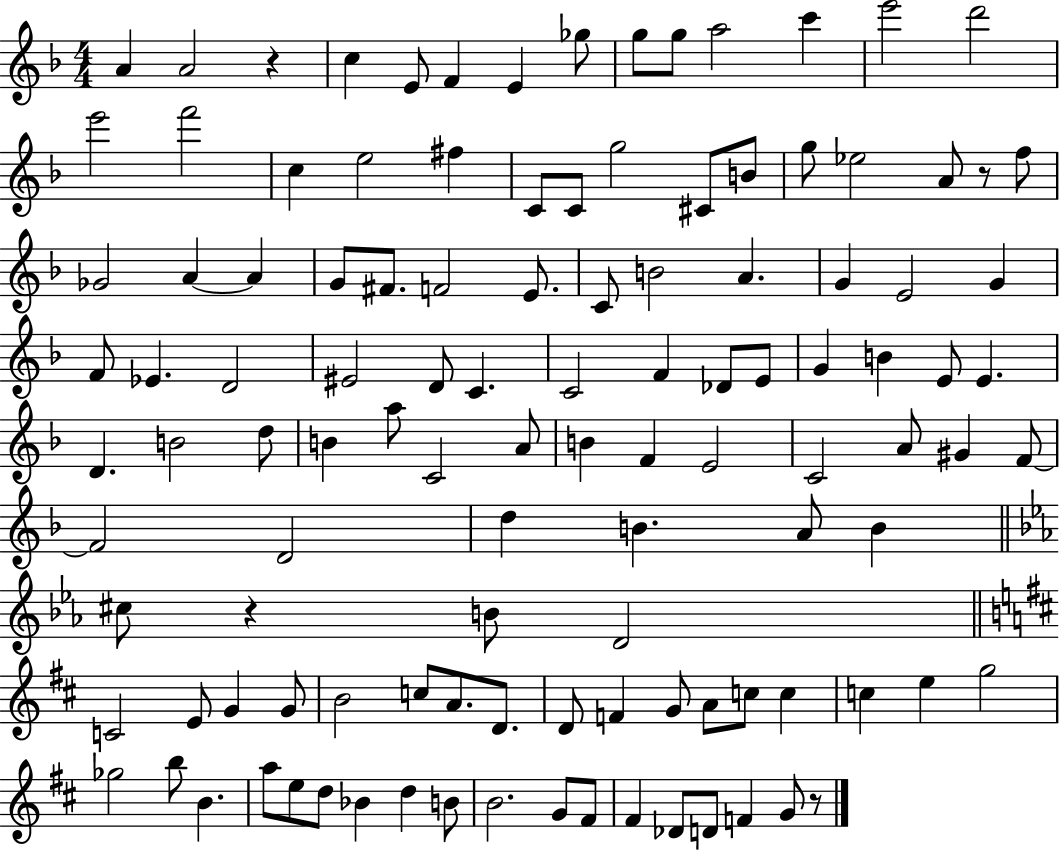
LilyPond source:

{
  \clef treble
  \numericTimeSignature
  \time 4/4
  \key f \major
  a'4 a'2 r4 | c''4 e'8 f'4 e'4 ges''8 | g''8 g''8 a''2 c'''4 | e'''2 d'''2 | \break e'''2 f'''2 | c''4 e''2 fis''4 | c'8 c'8 g''2 cis'8 b'8 | g''8 ees''2 a'8 r8 f''8 | \break ges'2 a'4~ a'4 | g'8 fis'8. f'2 e'8. | c'8 b'2 a'4. | g'4 e'2 g'4 | \break f'8 ees'4. d'2 | eis'2 d'8 c'4. | c'2 f'4 des'8 e'8 | g'4 b'4 e'8 e'4. | \break d'4. b'2 d''8 | b'4 a''8 c'2 a'8 | b'4 f'4 e'2 | c'2 a'8 gis'4 f'8~ | \break f'2 d'2 | d''4 b'4. a'8 b'4 | \bar "||" \break \key ees \major cis''8 r4 b'8 d'2 | \bar "||" \break \key b \minor c'2 e'8 g'4 g'8 | b'2 c''8 a'8. d'8. | d'8 f'4 g'8 a'8 c''8 c''4 | c''4 e''4 g''2 | \break ges''2 b''8 b'4. | a''8 e''8 d''8 bes'4 d''4 b'8 | b'2. g'8 fis'8 | fis'4 des'8 d'8 f'4 g'8 r8 | \break \bar "|."
}